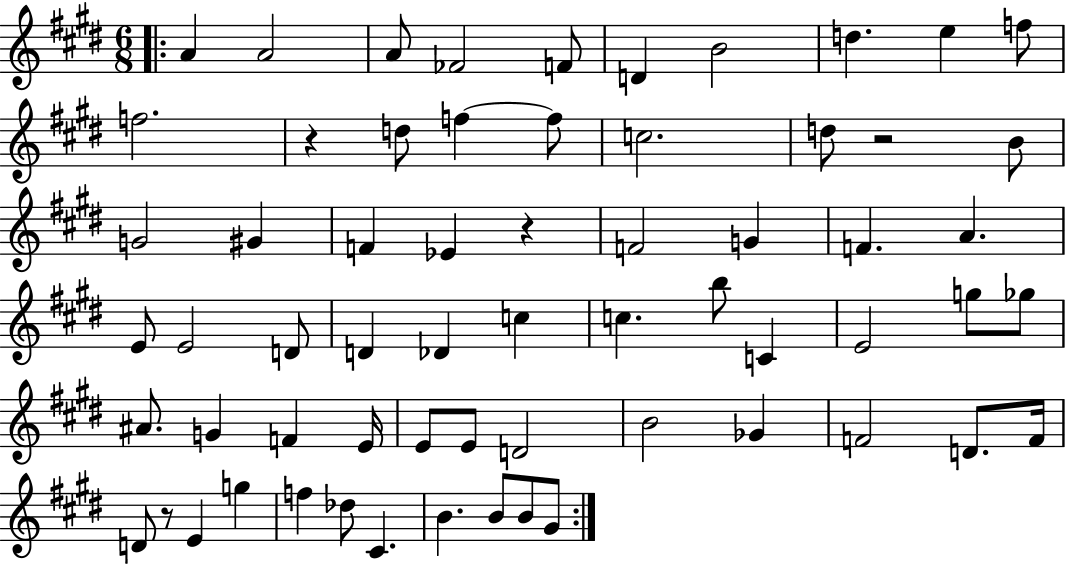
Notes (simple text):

A4/q A4/h A4/e Fb4/h F4/e D4/q B4/h D5/q. E5/q F5/e F5/h. R/q D5/e F5/q F5/e C5/h. D5/e R/h B4/e G4/h G#4/q F4/q Eb4/q R/q F4/h G4/q F4/q. A4/q. E4/e E4/h D4/e D4/q Db4/q C5/q C5/q. B5/e C4/q E4/h G5/e Gb5/e A#4/e. G4/q F4/q E4/s E4/e E4/e D4/h B4/h Gb4/q F4/h D4/e. F4/s D4/e R/e E4/q G5/q F5/q Db5/e C#4/q. B4/q. B4/e B4/e G#4/e